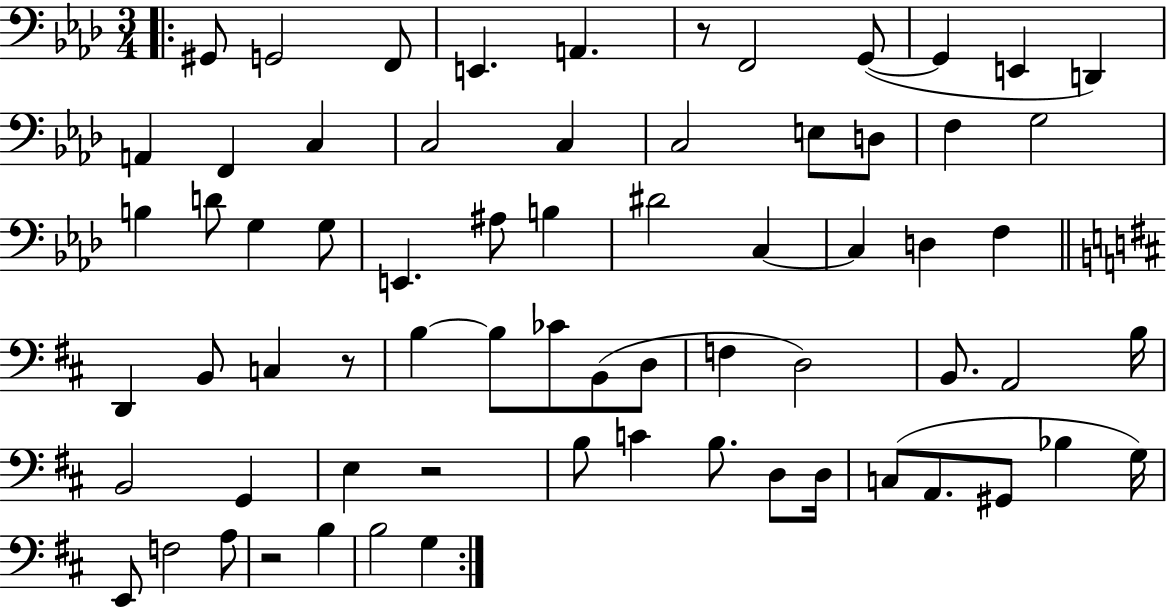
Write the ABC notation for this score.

X:1
T:
M:3/4
L:1/8
K:Ab clef=bass
|: ^G,, =G,,4 F,, | =E,,3 =A,,3 | z F,,4 (G,,- | G,,2 =E,,2 =D,,2) |
=A,,2 F,,2 C,2 | C,4 C,2 | C,4 =E, =D, | F,2 G,4 |
=B,2 =D G,2 G, | =E,,3 ^A, =B,2 | ^D4 C,2- | C,2 =D,2 F,2 ||
K:D clef=bass
D,,2 B,, =C,2 z | B,2- B, _C (B,, D, | =F,2 D,4) | B,,3/2 A,,4 B,/2 |
B,,4 G,,2 | E,2 z4 | B, =C2 B,3/2 D, D,/2 | (=C, A,,3/2 ^G,, _B,2 =G,/2) |
E,, =F,4 A, | z4 B,2 | B,4 G,2 :|